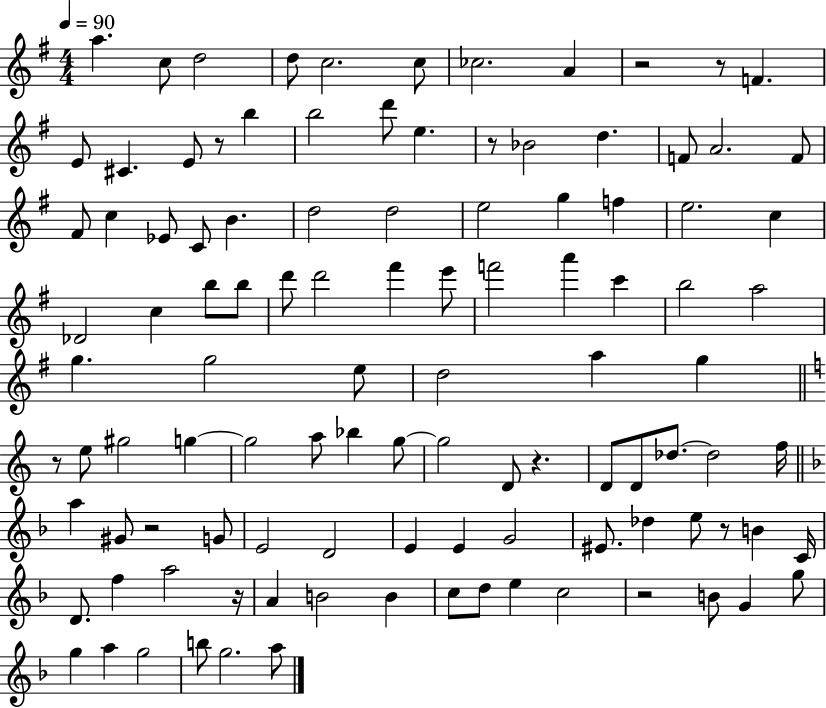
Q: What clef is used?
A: treble